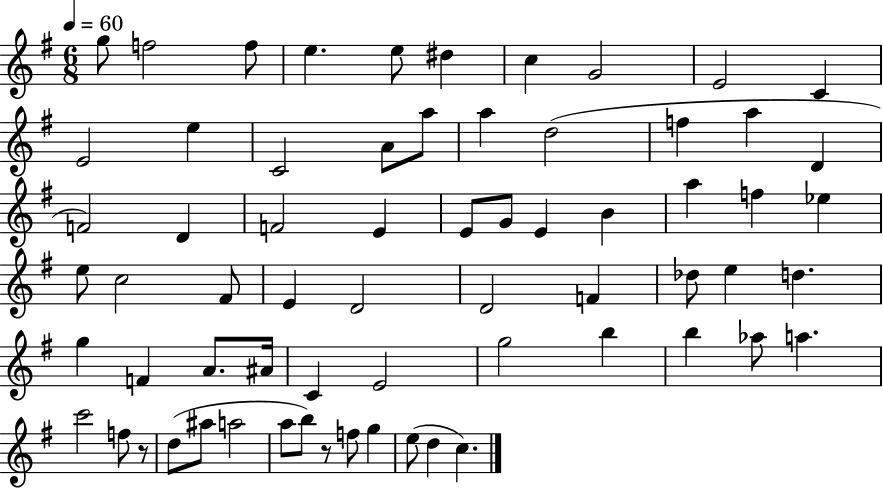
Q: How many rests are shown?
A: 2